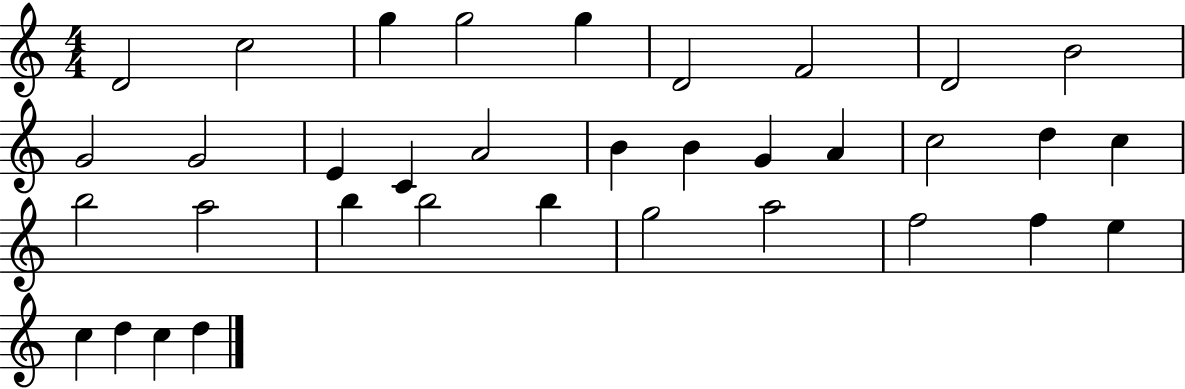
D4/h C5/h G5/q G5/h G5/q D4/h F4/h D4/h B4/h G4/h G4/h E4/q C4/q A4/h B4/q B4/q G4/q A4/q C5/h D5/q C5/q B5/h A5/h B5/q B5/h B5/q G5/h A5/h F5/h F5/q E5/q C5/q D5/q C5/q D5/q